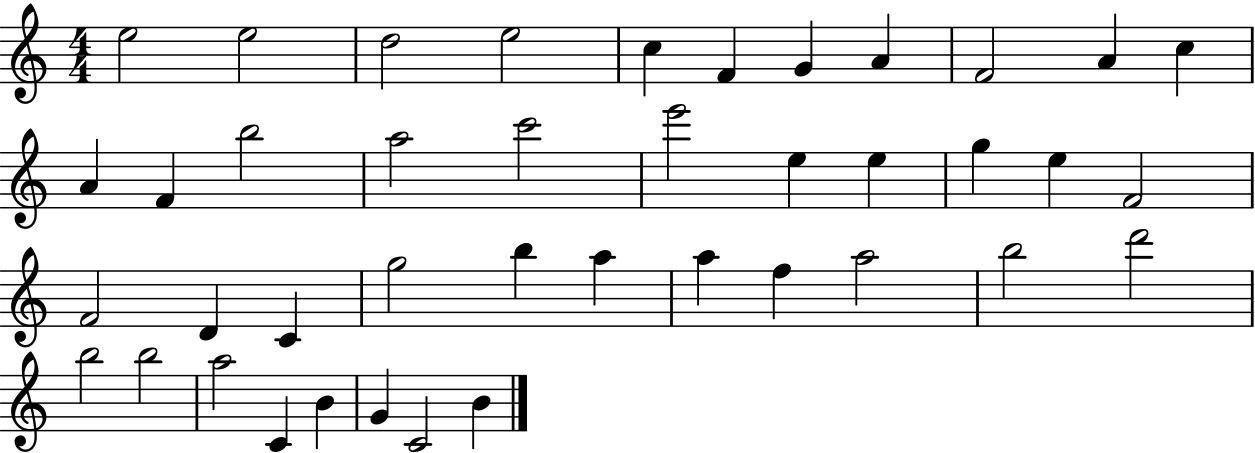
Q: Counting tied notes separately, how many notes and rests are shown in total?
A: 41